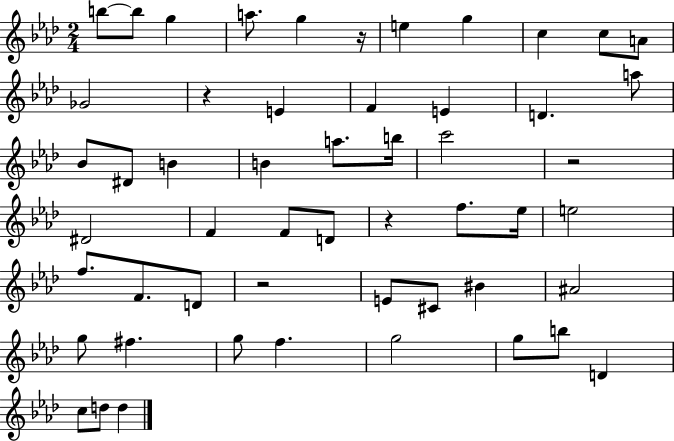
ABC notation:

X:1
T:
M:2/4
L:1/8
K:Ab
=b- =b g2 | =a3/2 g2 z/2 | =e2 g2 | c2 c =A |
_G4 | z2 =E2 | F2 =E2 | =D3 =a |
B ^D =B2 | =B2 =a3/2 =b/2 | c'4 | z4 |
^D4 | F2 F =D | z2 f3/2 e/2 | =e4 |
f3/2 F3/2 =D | z4 | =E ^C ^B2 | ^A4 |
g ^f3 | g f3 | g4 | g =b =D2 |
c =d =d2 |]